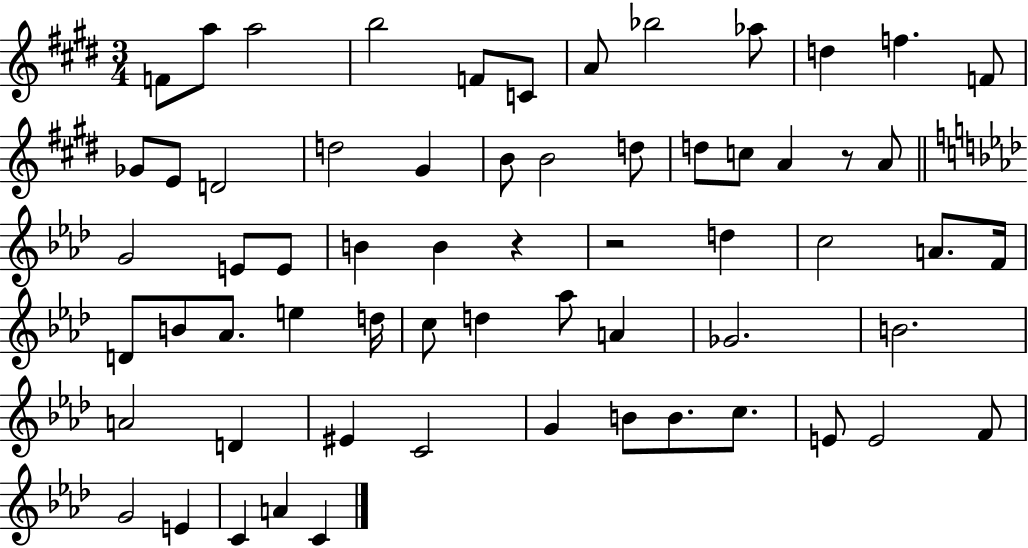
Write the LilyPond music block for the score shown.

{
  \clef treble
  \numericTimeSignature
  \time 3/4
  \key e \major
  f'8 a''8 a''2 | b''2 f'8 c'8 | a'8 bes''2 aes''8 | d''4 f''4. f'8 | \break ges'8 e'8 d'2 | d''2 gis'4 | b'8 b'2 d''8 | d''8 c''8 a'4 r8 a'8 | \break \bar "||" \break \key aes \major g'2 e'8 e'8 | b'4 b'4 r4 | r2 d''4 | c''2 a'8. f'16 | \break d'8 b'8 aes'8. e''4 d''16 | c''8 d''4 aes''8 a'4 | ges'2. | b'2. | \break a'2 d'4 | eis'4 c'2 | g'4 b'8 b'8. c''8. | e'8 e'2 f'8 | \break g'2 e'4 | c'4 a'4 c'4 | \bar "|."
}